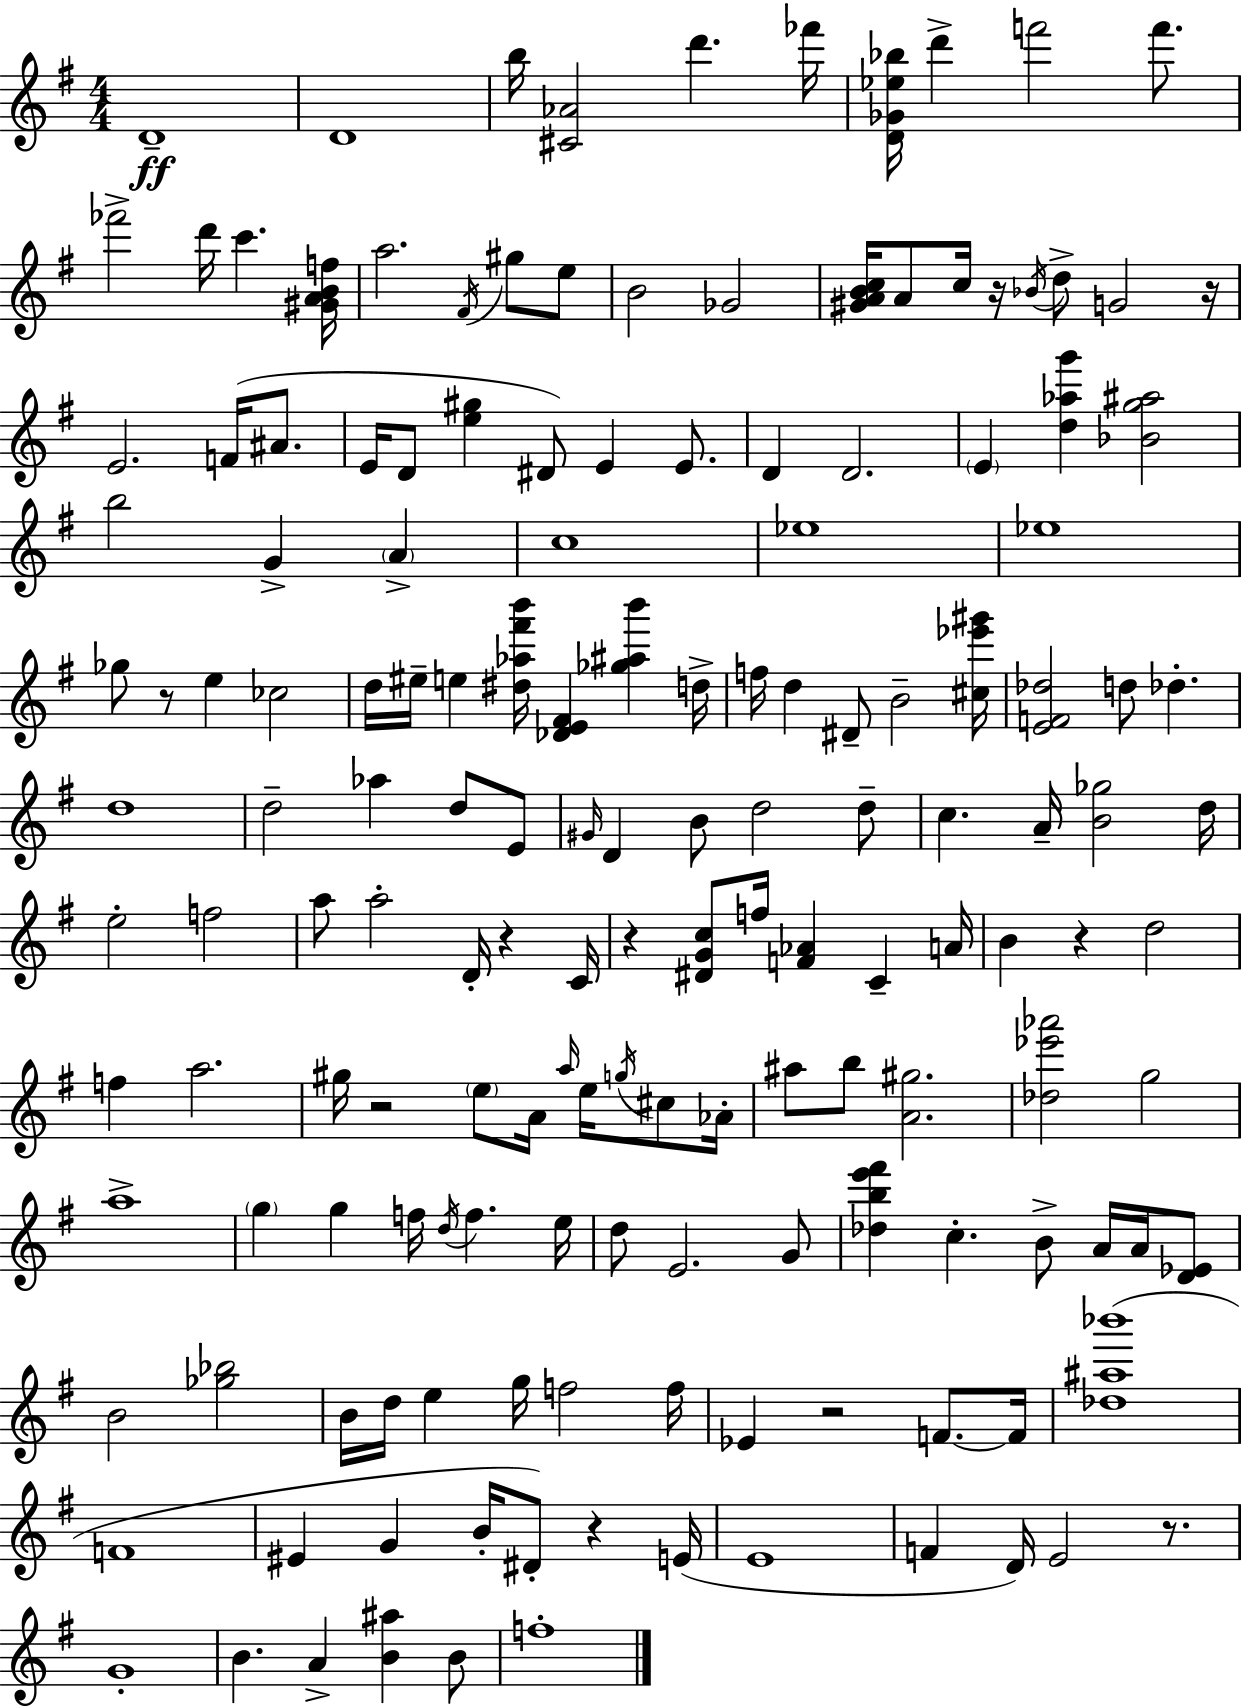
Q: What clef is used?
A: treble